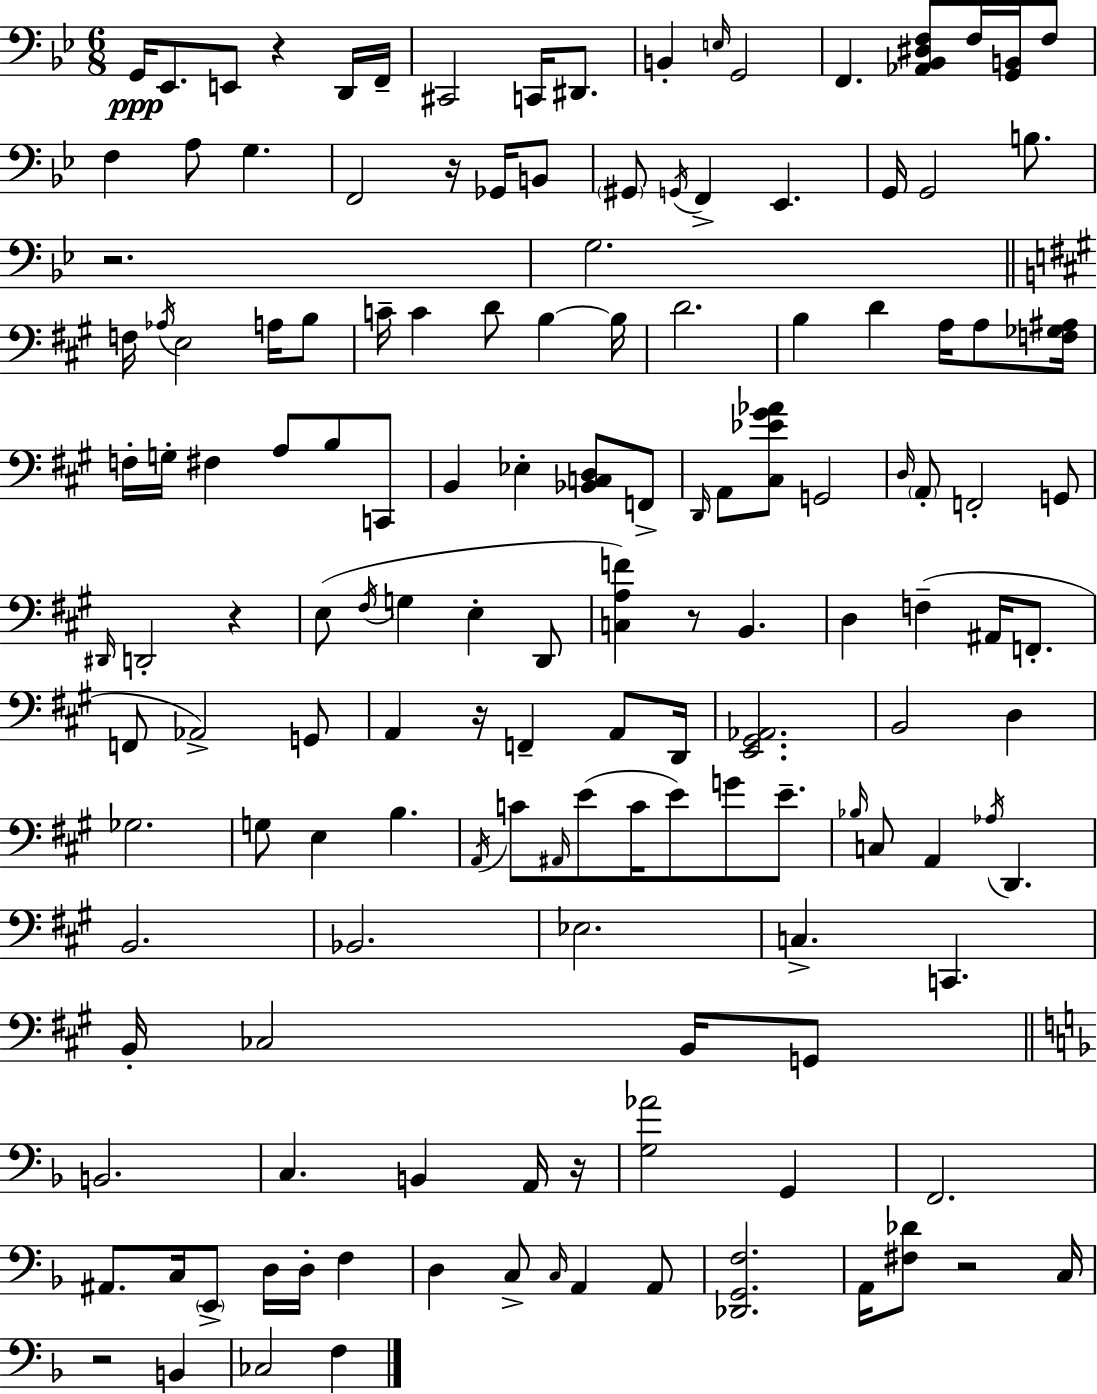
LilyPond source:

{
  \clef bass
  \numericTimeSignature
  \time 6/8
  \key g \minor
  g,16\ppp ees,8. e,8 r4 d,16 f,16-- | cis,2 c,16 dis,8. | b,4-. \grace { e16 } g,2 | f,4. <aes, bes, dis f>8 f16 <g, b,>16 f8 | \break f4 a8 g4. | f,2 r16 ges,16 b,8 | \parenthesize gis,8 \acciaccatura { g,16 } f,4-> ees,4. | g,16 g,2 b8. | \break r2. | g2. | \bar "||" \break \key a \major f16 \acciaccatura { aes16 } e2 a16 b8 | c'16-- c'4 d'8 b4~ b16 | d'2. | b4 d'4 a16 a8 <f ges ais>16 | \break f16-. g16-. fis4 a8 b8 c,8 | b,4 ees4-. <bes, c d>8 f,8-> | \grace { d,16 } a,8 <cis ees' gis' aes'>8 g,2 | \grace { d16 } \parenthesize a,8-. f,2-. g,8 | \break \grace { dis,16 } d,2-. r4 | e8( \acciaccatura { fis16 } g4 e4-. d,8 | <c a f'>4) r8 b,4. | d4 f4--( ais,16 f,8.-. | \break f,8 aes,2->) g,8 | a,4 r16 f,4-- a,8 d,16 | <e, gis, aes,>2. | b,2 d4 | \break ges2. | g8 e4 b4. | \acciaccatura { a,16 } c'8 \grace { ais,16 }( e'8 c'16 e'8) g'8 e'8.-- | \grace { bes16 } c8 a,4 \acciaccatura { aes16 } d,4. | \break b,2. | bes,2. | ees2. | c4.-> c,4. | \break b,16-. ces2 b,16 g,8 | \bar "||" \break \key f \major b,2. | c4. b,4 a,16 r16 | <g aes'>2 g,4 | f,2. | \break ais,8. c16 \parenthesize e,8-> d16 d16-. f4 | d4 c8-> \grace { c16 } a,4 a,8 | <des, g, f>2. | a,16 <fis des'>8 r2 c16 | \break r2 b,4 | ces2 f4 | \bar "|."
}